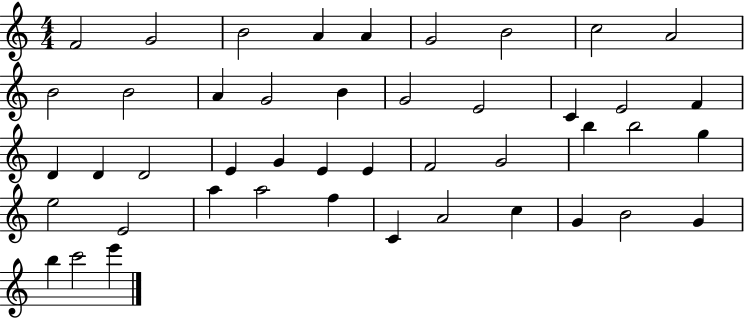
F4/h G4/h B4/h A4/q A4/q G4/h B4/h C5/h A4/h B4/h B4/h A4/q G4/h B4/q G4/h E4/h C4/q E4/h F4/q D4/q D4/q D4/h E4/q G4/q E4/q E4/q F4/h G4/h B5/q B5/h G5/q E5/h E4/h A5/q A5/h F5/q C4/q A4/h C5/q G4/q B4/h G4/q B5/q C6/h E6/q